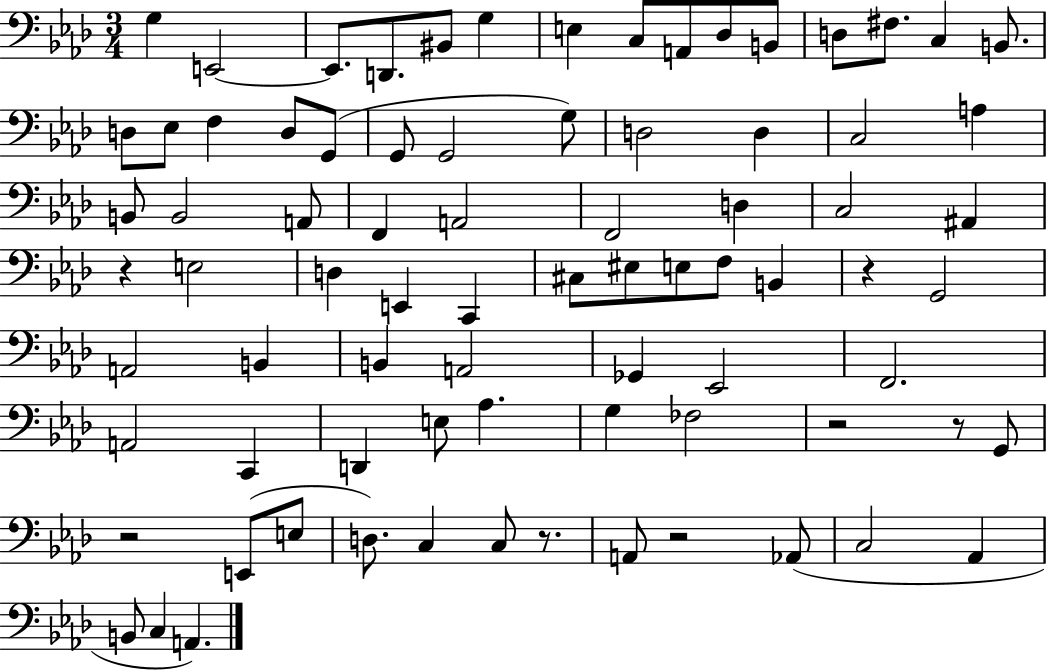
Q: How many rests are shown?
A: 7